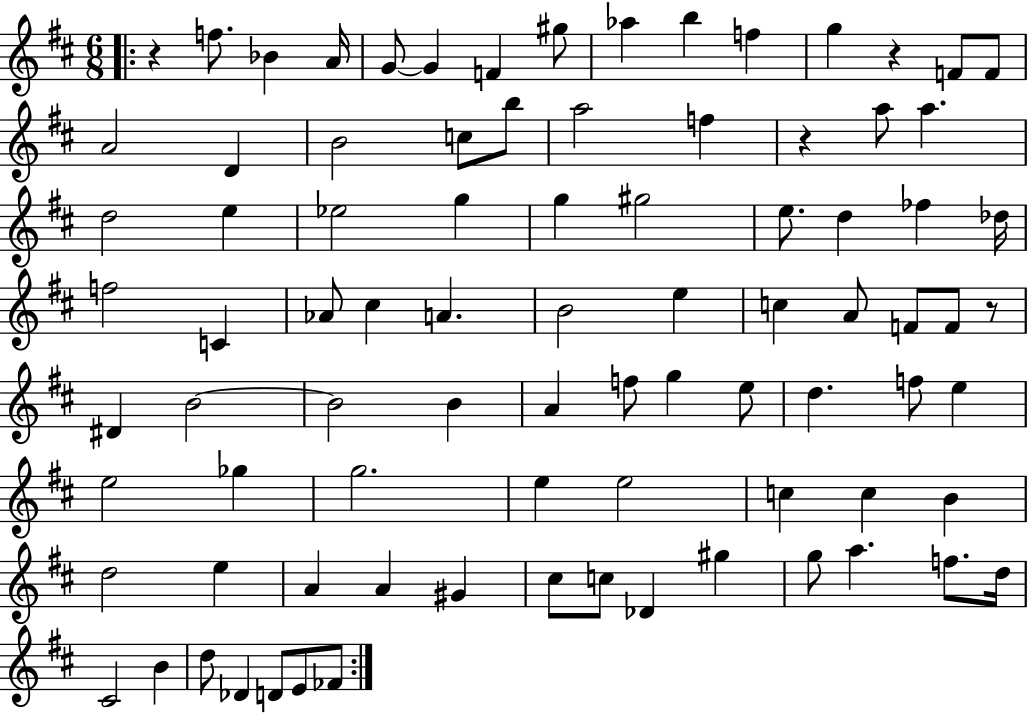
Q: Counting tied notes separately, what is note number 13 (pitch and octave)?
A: F4